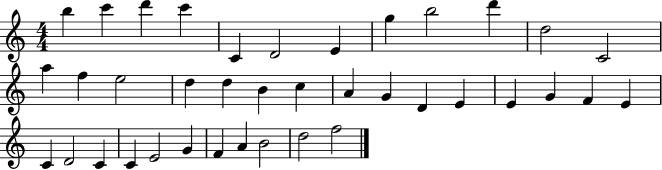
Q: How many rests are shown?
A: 0